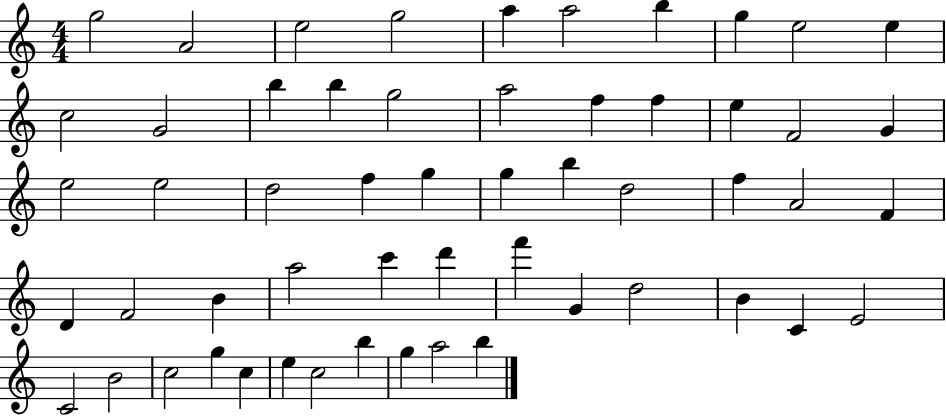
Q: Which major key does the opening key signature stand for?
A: C major